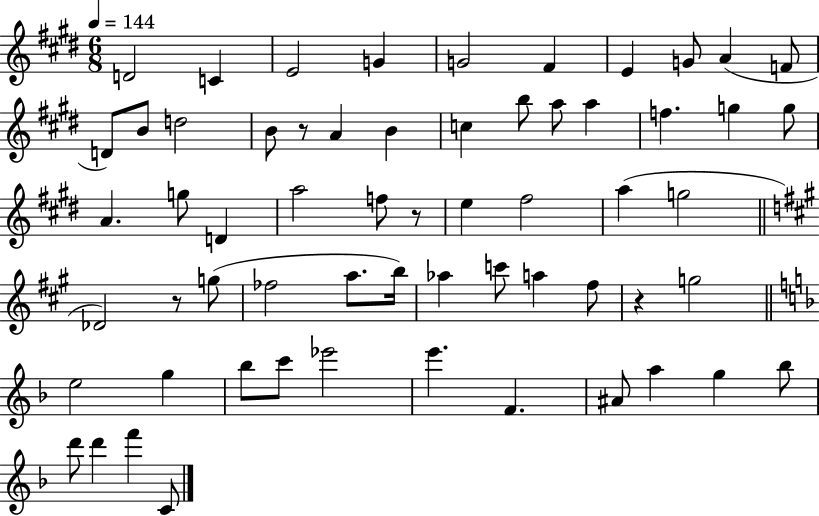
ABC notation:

X:1
T:
M:6/8
L:1/8
Q:1/4=144
K:E
=D4 =C2 | E4 =G2 | =G4 F2 | E2 =G (A2 =F |
=D) B =d4 | B z A2 B2 | =c2 b a a2 | =f3 =g2 =g |
A3 =g =D2 | a4 =f z | e2 f4 | (a2 =g4 ||
K:A
_D4) z (=g | _f4 a3/2 b/2) | _a2 =c' =a2 f | z2 =g4 ||
K:F
e4 g2 | b c' _e'4 | e'3 F3 | ^A =a2 g2 b |
d' d'2 f'2 C |]